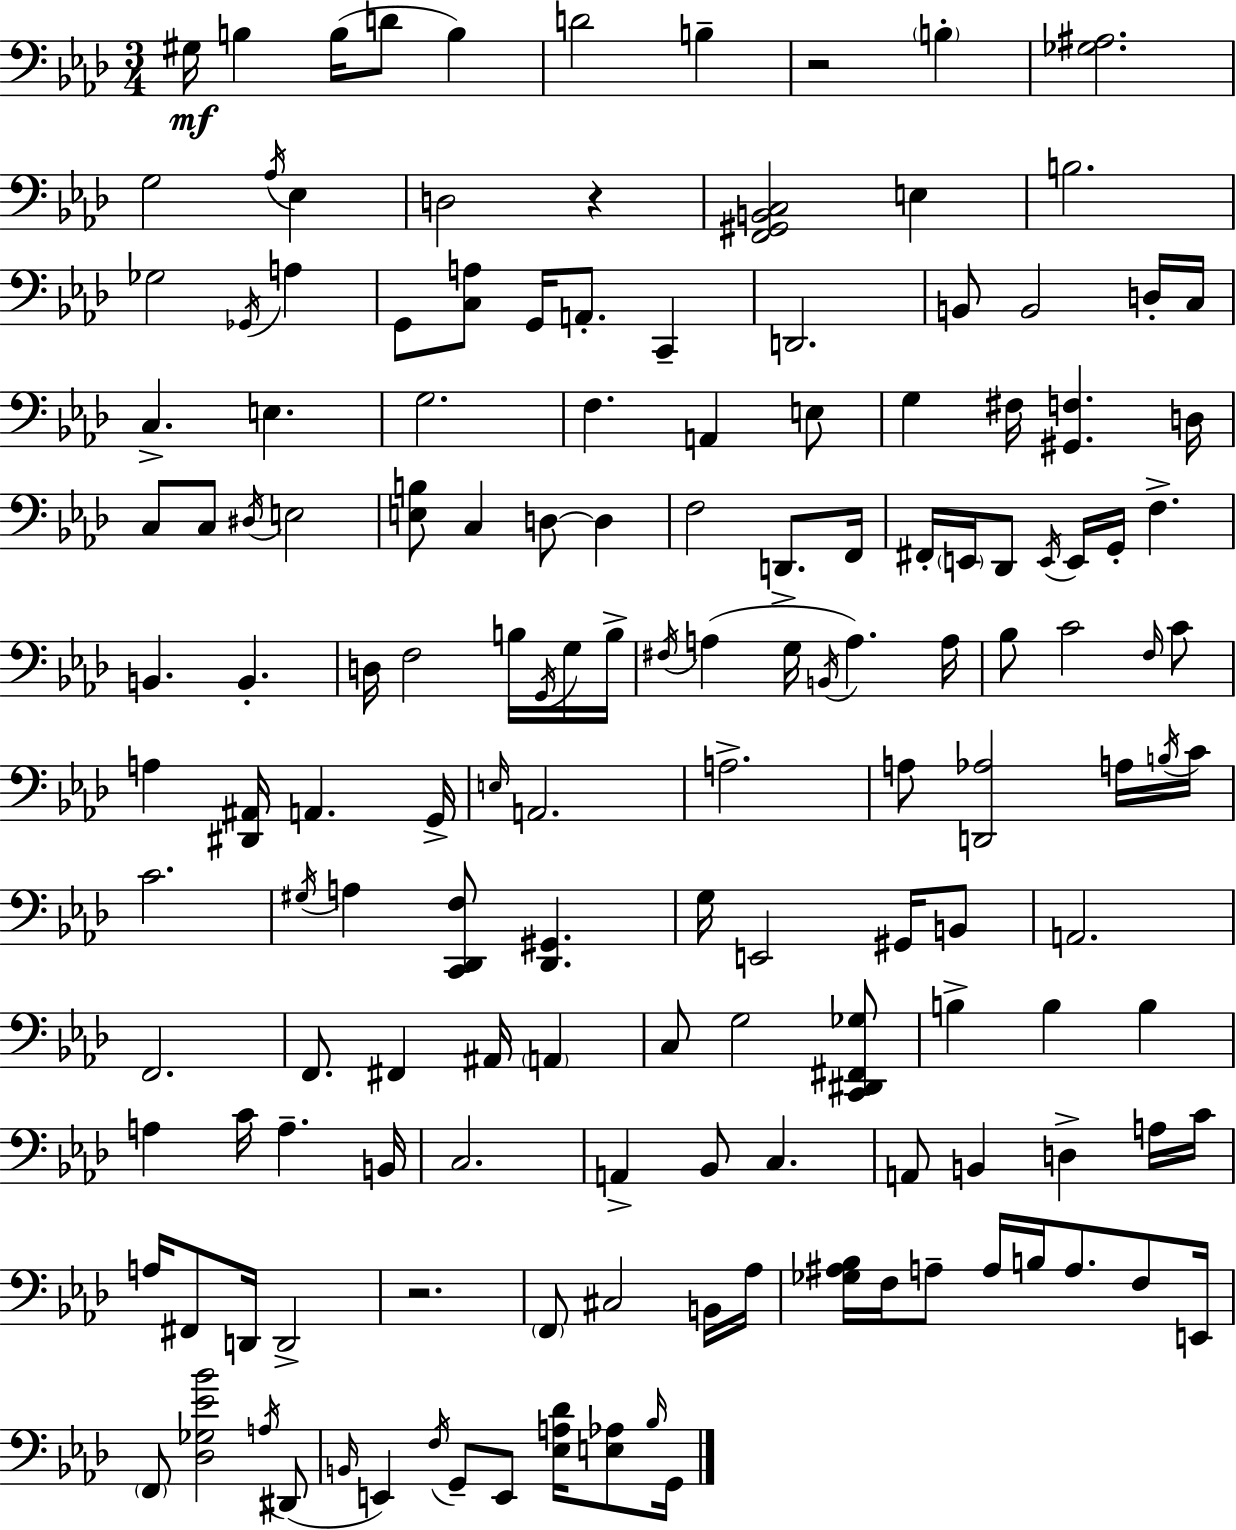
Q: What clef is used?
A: bass